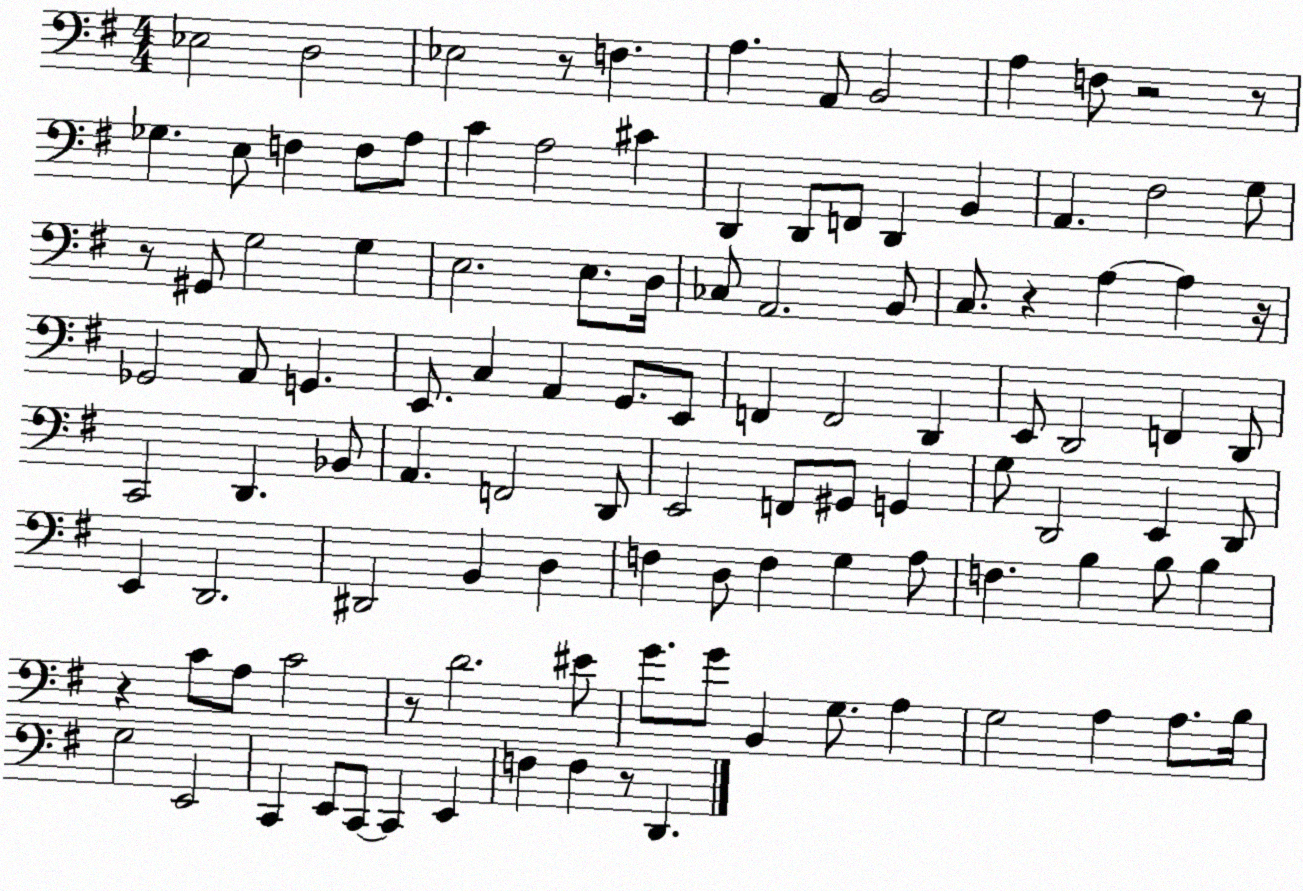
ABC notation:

X:1
T:
M:4/4
L:1/8
K:G clef=bass
_E,4 D,4 | _E,4 z =F,3 | A,3 A,, B,,4 | A,2 =F, z4 z |
_G,3 E, =F,2 =F, A, | C2 A,4 ^C2 | D,,2 D,, =F,, D,,2 B,,2 | A,,3 F,4 G, |
z ^G,, =G,4 =G,2 | E,6 E,3/2 D,/2 | _C, A,,6 B,, | C,3/2 z2 A,2- A,2 z/2 |
_G,,4 A,, =G,,3 | E,,3/2 C,2 A,,2 G,,3/2 E,, | =F,,2 =F,,4 D,,2 | E,, D,,4 =F,,2 D,, |
C,,4 D,,3 _B,, | A,,3 =F,,4 D,, | E,,4 =F,, ^G,, =G,,2 | G, D,,4 E,,2 D,, |
E,,2 D,,6 | ^D,,4 B,,2 =D,2 | =F,2 D, =F,2 G,2 A, | =F,3 B,2 B, B,2 |
z2 C A, C4 | z D6 ^E | G3/2 G B,,2 G,3/2 A,2 | G,4 A,2 A,3/2 B,/2 |
G,4 E,,4 | C,,2 E,, C,,- C,,2 E,,2 | =F,2 =F,2 z D,,3 |]